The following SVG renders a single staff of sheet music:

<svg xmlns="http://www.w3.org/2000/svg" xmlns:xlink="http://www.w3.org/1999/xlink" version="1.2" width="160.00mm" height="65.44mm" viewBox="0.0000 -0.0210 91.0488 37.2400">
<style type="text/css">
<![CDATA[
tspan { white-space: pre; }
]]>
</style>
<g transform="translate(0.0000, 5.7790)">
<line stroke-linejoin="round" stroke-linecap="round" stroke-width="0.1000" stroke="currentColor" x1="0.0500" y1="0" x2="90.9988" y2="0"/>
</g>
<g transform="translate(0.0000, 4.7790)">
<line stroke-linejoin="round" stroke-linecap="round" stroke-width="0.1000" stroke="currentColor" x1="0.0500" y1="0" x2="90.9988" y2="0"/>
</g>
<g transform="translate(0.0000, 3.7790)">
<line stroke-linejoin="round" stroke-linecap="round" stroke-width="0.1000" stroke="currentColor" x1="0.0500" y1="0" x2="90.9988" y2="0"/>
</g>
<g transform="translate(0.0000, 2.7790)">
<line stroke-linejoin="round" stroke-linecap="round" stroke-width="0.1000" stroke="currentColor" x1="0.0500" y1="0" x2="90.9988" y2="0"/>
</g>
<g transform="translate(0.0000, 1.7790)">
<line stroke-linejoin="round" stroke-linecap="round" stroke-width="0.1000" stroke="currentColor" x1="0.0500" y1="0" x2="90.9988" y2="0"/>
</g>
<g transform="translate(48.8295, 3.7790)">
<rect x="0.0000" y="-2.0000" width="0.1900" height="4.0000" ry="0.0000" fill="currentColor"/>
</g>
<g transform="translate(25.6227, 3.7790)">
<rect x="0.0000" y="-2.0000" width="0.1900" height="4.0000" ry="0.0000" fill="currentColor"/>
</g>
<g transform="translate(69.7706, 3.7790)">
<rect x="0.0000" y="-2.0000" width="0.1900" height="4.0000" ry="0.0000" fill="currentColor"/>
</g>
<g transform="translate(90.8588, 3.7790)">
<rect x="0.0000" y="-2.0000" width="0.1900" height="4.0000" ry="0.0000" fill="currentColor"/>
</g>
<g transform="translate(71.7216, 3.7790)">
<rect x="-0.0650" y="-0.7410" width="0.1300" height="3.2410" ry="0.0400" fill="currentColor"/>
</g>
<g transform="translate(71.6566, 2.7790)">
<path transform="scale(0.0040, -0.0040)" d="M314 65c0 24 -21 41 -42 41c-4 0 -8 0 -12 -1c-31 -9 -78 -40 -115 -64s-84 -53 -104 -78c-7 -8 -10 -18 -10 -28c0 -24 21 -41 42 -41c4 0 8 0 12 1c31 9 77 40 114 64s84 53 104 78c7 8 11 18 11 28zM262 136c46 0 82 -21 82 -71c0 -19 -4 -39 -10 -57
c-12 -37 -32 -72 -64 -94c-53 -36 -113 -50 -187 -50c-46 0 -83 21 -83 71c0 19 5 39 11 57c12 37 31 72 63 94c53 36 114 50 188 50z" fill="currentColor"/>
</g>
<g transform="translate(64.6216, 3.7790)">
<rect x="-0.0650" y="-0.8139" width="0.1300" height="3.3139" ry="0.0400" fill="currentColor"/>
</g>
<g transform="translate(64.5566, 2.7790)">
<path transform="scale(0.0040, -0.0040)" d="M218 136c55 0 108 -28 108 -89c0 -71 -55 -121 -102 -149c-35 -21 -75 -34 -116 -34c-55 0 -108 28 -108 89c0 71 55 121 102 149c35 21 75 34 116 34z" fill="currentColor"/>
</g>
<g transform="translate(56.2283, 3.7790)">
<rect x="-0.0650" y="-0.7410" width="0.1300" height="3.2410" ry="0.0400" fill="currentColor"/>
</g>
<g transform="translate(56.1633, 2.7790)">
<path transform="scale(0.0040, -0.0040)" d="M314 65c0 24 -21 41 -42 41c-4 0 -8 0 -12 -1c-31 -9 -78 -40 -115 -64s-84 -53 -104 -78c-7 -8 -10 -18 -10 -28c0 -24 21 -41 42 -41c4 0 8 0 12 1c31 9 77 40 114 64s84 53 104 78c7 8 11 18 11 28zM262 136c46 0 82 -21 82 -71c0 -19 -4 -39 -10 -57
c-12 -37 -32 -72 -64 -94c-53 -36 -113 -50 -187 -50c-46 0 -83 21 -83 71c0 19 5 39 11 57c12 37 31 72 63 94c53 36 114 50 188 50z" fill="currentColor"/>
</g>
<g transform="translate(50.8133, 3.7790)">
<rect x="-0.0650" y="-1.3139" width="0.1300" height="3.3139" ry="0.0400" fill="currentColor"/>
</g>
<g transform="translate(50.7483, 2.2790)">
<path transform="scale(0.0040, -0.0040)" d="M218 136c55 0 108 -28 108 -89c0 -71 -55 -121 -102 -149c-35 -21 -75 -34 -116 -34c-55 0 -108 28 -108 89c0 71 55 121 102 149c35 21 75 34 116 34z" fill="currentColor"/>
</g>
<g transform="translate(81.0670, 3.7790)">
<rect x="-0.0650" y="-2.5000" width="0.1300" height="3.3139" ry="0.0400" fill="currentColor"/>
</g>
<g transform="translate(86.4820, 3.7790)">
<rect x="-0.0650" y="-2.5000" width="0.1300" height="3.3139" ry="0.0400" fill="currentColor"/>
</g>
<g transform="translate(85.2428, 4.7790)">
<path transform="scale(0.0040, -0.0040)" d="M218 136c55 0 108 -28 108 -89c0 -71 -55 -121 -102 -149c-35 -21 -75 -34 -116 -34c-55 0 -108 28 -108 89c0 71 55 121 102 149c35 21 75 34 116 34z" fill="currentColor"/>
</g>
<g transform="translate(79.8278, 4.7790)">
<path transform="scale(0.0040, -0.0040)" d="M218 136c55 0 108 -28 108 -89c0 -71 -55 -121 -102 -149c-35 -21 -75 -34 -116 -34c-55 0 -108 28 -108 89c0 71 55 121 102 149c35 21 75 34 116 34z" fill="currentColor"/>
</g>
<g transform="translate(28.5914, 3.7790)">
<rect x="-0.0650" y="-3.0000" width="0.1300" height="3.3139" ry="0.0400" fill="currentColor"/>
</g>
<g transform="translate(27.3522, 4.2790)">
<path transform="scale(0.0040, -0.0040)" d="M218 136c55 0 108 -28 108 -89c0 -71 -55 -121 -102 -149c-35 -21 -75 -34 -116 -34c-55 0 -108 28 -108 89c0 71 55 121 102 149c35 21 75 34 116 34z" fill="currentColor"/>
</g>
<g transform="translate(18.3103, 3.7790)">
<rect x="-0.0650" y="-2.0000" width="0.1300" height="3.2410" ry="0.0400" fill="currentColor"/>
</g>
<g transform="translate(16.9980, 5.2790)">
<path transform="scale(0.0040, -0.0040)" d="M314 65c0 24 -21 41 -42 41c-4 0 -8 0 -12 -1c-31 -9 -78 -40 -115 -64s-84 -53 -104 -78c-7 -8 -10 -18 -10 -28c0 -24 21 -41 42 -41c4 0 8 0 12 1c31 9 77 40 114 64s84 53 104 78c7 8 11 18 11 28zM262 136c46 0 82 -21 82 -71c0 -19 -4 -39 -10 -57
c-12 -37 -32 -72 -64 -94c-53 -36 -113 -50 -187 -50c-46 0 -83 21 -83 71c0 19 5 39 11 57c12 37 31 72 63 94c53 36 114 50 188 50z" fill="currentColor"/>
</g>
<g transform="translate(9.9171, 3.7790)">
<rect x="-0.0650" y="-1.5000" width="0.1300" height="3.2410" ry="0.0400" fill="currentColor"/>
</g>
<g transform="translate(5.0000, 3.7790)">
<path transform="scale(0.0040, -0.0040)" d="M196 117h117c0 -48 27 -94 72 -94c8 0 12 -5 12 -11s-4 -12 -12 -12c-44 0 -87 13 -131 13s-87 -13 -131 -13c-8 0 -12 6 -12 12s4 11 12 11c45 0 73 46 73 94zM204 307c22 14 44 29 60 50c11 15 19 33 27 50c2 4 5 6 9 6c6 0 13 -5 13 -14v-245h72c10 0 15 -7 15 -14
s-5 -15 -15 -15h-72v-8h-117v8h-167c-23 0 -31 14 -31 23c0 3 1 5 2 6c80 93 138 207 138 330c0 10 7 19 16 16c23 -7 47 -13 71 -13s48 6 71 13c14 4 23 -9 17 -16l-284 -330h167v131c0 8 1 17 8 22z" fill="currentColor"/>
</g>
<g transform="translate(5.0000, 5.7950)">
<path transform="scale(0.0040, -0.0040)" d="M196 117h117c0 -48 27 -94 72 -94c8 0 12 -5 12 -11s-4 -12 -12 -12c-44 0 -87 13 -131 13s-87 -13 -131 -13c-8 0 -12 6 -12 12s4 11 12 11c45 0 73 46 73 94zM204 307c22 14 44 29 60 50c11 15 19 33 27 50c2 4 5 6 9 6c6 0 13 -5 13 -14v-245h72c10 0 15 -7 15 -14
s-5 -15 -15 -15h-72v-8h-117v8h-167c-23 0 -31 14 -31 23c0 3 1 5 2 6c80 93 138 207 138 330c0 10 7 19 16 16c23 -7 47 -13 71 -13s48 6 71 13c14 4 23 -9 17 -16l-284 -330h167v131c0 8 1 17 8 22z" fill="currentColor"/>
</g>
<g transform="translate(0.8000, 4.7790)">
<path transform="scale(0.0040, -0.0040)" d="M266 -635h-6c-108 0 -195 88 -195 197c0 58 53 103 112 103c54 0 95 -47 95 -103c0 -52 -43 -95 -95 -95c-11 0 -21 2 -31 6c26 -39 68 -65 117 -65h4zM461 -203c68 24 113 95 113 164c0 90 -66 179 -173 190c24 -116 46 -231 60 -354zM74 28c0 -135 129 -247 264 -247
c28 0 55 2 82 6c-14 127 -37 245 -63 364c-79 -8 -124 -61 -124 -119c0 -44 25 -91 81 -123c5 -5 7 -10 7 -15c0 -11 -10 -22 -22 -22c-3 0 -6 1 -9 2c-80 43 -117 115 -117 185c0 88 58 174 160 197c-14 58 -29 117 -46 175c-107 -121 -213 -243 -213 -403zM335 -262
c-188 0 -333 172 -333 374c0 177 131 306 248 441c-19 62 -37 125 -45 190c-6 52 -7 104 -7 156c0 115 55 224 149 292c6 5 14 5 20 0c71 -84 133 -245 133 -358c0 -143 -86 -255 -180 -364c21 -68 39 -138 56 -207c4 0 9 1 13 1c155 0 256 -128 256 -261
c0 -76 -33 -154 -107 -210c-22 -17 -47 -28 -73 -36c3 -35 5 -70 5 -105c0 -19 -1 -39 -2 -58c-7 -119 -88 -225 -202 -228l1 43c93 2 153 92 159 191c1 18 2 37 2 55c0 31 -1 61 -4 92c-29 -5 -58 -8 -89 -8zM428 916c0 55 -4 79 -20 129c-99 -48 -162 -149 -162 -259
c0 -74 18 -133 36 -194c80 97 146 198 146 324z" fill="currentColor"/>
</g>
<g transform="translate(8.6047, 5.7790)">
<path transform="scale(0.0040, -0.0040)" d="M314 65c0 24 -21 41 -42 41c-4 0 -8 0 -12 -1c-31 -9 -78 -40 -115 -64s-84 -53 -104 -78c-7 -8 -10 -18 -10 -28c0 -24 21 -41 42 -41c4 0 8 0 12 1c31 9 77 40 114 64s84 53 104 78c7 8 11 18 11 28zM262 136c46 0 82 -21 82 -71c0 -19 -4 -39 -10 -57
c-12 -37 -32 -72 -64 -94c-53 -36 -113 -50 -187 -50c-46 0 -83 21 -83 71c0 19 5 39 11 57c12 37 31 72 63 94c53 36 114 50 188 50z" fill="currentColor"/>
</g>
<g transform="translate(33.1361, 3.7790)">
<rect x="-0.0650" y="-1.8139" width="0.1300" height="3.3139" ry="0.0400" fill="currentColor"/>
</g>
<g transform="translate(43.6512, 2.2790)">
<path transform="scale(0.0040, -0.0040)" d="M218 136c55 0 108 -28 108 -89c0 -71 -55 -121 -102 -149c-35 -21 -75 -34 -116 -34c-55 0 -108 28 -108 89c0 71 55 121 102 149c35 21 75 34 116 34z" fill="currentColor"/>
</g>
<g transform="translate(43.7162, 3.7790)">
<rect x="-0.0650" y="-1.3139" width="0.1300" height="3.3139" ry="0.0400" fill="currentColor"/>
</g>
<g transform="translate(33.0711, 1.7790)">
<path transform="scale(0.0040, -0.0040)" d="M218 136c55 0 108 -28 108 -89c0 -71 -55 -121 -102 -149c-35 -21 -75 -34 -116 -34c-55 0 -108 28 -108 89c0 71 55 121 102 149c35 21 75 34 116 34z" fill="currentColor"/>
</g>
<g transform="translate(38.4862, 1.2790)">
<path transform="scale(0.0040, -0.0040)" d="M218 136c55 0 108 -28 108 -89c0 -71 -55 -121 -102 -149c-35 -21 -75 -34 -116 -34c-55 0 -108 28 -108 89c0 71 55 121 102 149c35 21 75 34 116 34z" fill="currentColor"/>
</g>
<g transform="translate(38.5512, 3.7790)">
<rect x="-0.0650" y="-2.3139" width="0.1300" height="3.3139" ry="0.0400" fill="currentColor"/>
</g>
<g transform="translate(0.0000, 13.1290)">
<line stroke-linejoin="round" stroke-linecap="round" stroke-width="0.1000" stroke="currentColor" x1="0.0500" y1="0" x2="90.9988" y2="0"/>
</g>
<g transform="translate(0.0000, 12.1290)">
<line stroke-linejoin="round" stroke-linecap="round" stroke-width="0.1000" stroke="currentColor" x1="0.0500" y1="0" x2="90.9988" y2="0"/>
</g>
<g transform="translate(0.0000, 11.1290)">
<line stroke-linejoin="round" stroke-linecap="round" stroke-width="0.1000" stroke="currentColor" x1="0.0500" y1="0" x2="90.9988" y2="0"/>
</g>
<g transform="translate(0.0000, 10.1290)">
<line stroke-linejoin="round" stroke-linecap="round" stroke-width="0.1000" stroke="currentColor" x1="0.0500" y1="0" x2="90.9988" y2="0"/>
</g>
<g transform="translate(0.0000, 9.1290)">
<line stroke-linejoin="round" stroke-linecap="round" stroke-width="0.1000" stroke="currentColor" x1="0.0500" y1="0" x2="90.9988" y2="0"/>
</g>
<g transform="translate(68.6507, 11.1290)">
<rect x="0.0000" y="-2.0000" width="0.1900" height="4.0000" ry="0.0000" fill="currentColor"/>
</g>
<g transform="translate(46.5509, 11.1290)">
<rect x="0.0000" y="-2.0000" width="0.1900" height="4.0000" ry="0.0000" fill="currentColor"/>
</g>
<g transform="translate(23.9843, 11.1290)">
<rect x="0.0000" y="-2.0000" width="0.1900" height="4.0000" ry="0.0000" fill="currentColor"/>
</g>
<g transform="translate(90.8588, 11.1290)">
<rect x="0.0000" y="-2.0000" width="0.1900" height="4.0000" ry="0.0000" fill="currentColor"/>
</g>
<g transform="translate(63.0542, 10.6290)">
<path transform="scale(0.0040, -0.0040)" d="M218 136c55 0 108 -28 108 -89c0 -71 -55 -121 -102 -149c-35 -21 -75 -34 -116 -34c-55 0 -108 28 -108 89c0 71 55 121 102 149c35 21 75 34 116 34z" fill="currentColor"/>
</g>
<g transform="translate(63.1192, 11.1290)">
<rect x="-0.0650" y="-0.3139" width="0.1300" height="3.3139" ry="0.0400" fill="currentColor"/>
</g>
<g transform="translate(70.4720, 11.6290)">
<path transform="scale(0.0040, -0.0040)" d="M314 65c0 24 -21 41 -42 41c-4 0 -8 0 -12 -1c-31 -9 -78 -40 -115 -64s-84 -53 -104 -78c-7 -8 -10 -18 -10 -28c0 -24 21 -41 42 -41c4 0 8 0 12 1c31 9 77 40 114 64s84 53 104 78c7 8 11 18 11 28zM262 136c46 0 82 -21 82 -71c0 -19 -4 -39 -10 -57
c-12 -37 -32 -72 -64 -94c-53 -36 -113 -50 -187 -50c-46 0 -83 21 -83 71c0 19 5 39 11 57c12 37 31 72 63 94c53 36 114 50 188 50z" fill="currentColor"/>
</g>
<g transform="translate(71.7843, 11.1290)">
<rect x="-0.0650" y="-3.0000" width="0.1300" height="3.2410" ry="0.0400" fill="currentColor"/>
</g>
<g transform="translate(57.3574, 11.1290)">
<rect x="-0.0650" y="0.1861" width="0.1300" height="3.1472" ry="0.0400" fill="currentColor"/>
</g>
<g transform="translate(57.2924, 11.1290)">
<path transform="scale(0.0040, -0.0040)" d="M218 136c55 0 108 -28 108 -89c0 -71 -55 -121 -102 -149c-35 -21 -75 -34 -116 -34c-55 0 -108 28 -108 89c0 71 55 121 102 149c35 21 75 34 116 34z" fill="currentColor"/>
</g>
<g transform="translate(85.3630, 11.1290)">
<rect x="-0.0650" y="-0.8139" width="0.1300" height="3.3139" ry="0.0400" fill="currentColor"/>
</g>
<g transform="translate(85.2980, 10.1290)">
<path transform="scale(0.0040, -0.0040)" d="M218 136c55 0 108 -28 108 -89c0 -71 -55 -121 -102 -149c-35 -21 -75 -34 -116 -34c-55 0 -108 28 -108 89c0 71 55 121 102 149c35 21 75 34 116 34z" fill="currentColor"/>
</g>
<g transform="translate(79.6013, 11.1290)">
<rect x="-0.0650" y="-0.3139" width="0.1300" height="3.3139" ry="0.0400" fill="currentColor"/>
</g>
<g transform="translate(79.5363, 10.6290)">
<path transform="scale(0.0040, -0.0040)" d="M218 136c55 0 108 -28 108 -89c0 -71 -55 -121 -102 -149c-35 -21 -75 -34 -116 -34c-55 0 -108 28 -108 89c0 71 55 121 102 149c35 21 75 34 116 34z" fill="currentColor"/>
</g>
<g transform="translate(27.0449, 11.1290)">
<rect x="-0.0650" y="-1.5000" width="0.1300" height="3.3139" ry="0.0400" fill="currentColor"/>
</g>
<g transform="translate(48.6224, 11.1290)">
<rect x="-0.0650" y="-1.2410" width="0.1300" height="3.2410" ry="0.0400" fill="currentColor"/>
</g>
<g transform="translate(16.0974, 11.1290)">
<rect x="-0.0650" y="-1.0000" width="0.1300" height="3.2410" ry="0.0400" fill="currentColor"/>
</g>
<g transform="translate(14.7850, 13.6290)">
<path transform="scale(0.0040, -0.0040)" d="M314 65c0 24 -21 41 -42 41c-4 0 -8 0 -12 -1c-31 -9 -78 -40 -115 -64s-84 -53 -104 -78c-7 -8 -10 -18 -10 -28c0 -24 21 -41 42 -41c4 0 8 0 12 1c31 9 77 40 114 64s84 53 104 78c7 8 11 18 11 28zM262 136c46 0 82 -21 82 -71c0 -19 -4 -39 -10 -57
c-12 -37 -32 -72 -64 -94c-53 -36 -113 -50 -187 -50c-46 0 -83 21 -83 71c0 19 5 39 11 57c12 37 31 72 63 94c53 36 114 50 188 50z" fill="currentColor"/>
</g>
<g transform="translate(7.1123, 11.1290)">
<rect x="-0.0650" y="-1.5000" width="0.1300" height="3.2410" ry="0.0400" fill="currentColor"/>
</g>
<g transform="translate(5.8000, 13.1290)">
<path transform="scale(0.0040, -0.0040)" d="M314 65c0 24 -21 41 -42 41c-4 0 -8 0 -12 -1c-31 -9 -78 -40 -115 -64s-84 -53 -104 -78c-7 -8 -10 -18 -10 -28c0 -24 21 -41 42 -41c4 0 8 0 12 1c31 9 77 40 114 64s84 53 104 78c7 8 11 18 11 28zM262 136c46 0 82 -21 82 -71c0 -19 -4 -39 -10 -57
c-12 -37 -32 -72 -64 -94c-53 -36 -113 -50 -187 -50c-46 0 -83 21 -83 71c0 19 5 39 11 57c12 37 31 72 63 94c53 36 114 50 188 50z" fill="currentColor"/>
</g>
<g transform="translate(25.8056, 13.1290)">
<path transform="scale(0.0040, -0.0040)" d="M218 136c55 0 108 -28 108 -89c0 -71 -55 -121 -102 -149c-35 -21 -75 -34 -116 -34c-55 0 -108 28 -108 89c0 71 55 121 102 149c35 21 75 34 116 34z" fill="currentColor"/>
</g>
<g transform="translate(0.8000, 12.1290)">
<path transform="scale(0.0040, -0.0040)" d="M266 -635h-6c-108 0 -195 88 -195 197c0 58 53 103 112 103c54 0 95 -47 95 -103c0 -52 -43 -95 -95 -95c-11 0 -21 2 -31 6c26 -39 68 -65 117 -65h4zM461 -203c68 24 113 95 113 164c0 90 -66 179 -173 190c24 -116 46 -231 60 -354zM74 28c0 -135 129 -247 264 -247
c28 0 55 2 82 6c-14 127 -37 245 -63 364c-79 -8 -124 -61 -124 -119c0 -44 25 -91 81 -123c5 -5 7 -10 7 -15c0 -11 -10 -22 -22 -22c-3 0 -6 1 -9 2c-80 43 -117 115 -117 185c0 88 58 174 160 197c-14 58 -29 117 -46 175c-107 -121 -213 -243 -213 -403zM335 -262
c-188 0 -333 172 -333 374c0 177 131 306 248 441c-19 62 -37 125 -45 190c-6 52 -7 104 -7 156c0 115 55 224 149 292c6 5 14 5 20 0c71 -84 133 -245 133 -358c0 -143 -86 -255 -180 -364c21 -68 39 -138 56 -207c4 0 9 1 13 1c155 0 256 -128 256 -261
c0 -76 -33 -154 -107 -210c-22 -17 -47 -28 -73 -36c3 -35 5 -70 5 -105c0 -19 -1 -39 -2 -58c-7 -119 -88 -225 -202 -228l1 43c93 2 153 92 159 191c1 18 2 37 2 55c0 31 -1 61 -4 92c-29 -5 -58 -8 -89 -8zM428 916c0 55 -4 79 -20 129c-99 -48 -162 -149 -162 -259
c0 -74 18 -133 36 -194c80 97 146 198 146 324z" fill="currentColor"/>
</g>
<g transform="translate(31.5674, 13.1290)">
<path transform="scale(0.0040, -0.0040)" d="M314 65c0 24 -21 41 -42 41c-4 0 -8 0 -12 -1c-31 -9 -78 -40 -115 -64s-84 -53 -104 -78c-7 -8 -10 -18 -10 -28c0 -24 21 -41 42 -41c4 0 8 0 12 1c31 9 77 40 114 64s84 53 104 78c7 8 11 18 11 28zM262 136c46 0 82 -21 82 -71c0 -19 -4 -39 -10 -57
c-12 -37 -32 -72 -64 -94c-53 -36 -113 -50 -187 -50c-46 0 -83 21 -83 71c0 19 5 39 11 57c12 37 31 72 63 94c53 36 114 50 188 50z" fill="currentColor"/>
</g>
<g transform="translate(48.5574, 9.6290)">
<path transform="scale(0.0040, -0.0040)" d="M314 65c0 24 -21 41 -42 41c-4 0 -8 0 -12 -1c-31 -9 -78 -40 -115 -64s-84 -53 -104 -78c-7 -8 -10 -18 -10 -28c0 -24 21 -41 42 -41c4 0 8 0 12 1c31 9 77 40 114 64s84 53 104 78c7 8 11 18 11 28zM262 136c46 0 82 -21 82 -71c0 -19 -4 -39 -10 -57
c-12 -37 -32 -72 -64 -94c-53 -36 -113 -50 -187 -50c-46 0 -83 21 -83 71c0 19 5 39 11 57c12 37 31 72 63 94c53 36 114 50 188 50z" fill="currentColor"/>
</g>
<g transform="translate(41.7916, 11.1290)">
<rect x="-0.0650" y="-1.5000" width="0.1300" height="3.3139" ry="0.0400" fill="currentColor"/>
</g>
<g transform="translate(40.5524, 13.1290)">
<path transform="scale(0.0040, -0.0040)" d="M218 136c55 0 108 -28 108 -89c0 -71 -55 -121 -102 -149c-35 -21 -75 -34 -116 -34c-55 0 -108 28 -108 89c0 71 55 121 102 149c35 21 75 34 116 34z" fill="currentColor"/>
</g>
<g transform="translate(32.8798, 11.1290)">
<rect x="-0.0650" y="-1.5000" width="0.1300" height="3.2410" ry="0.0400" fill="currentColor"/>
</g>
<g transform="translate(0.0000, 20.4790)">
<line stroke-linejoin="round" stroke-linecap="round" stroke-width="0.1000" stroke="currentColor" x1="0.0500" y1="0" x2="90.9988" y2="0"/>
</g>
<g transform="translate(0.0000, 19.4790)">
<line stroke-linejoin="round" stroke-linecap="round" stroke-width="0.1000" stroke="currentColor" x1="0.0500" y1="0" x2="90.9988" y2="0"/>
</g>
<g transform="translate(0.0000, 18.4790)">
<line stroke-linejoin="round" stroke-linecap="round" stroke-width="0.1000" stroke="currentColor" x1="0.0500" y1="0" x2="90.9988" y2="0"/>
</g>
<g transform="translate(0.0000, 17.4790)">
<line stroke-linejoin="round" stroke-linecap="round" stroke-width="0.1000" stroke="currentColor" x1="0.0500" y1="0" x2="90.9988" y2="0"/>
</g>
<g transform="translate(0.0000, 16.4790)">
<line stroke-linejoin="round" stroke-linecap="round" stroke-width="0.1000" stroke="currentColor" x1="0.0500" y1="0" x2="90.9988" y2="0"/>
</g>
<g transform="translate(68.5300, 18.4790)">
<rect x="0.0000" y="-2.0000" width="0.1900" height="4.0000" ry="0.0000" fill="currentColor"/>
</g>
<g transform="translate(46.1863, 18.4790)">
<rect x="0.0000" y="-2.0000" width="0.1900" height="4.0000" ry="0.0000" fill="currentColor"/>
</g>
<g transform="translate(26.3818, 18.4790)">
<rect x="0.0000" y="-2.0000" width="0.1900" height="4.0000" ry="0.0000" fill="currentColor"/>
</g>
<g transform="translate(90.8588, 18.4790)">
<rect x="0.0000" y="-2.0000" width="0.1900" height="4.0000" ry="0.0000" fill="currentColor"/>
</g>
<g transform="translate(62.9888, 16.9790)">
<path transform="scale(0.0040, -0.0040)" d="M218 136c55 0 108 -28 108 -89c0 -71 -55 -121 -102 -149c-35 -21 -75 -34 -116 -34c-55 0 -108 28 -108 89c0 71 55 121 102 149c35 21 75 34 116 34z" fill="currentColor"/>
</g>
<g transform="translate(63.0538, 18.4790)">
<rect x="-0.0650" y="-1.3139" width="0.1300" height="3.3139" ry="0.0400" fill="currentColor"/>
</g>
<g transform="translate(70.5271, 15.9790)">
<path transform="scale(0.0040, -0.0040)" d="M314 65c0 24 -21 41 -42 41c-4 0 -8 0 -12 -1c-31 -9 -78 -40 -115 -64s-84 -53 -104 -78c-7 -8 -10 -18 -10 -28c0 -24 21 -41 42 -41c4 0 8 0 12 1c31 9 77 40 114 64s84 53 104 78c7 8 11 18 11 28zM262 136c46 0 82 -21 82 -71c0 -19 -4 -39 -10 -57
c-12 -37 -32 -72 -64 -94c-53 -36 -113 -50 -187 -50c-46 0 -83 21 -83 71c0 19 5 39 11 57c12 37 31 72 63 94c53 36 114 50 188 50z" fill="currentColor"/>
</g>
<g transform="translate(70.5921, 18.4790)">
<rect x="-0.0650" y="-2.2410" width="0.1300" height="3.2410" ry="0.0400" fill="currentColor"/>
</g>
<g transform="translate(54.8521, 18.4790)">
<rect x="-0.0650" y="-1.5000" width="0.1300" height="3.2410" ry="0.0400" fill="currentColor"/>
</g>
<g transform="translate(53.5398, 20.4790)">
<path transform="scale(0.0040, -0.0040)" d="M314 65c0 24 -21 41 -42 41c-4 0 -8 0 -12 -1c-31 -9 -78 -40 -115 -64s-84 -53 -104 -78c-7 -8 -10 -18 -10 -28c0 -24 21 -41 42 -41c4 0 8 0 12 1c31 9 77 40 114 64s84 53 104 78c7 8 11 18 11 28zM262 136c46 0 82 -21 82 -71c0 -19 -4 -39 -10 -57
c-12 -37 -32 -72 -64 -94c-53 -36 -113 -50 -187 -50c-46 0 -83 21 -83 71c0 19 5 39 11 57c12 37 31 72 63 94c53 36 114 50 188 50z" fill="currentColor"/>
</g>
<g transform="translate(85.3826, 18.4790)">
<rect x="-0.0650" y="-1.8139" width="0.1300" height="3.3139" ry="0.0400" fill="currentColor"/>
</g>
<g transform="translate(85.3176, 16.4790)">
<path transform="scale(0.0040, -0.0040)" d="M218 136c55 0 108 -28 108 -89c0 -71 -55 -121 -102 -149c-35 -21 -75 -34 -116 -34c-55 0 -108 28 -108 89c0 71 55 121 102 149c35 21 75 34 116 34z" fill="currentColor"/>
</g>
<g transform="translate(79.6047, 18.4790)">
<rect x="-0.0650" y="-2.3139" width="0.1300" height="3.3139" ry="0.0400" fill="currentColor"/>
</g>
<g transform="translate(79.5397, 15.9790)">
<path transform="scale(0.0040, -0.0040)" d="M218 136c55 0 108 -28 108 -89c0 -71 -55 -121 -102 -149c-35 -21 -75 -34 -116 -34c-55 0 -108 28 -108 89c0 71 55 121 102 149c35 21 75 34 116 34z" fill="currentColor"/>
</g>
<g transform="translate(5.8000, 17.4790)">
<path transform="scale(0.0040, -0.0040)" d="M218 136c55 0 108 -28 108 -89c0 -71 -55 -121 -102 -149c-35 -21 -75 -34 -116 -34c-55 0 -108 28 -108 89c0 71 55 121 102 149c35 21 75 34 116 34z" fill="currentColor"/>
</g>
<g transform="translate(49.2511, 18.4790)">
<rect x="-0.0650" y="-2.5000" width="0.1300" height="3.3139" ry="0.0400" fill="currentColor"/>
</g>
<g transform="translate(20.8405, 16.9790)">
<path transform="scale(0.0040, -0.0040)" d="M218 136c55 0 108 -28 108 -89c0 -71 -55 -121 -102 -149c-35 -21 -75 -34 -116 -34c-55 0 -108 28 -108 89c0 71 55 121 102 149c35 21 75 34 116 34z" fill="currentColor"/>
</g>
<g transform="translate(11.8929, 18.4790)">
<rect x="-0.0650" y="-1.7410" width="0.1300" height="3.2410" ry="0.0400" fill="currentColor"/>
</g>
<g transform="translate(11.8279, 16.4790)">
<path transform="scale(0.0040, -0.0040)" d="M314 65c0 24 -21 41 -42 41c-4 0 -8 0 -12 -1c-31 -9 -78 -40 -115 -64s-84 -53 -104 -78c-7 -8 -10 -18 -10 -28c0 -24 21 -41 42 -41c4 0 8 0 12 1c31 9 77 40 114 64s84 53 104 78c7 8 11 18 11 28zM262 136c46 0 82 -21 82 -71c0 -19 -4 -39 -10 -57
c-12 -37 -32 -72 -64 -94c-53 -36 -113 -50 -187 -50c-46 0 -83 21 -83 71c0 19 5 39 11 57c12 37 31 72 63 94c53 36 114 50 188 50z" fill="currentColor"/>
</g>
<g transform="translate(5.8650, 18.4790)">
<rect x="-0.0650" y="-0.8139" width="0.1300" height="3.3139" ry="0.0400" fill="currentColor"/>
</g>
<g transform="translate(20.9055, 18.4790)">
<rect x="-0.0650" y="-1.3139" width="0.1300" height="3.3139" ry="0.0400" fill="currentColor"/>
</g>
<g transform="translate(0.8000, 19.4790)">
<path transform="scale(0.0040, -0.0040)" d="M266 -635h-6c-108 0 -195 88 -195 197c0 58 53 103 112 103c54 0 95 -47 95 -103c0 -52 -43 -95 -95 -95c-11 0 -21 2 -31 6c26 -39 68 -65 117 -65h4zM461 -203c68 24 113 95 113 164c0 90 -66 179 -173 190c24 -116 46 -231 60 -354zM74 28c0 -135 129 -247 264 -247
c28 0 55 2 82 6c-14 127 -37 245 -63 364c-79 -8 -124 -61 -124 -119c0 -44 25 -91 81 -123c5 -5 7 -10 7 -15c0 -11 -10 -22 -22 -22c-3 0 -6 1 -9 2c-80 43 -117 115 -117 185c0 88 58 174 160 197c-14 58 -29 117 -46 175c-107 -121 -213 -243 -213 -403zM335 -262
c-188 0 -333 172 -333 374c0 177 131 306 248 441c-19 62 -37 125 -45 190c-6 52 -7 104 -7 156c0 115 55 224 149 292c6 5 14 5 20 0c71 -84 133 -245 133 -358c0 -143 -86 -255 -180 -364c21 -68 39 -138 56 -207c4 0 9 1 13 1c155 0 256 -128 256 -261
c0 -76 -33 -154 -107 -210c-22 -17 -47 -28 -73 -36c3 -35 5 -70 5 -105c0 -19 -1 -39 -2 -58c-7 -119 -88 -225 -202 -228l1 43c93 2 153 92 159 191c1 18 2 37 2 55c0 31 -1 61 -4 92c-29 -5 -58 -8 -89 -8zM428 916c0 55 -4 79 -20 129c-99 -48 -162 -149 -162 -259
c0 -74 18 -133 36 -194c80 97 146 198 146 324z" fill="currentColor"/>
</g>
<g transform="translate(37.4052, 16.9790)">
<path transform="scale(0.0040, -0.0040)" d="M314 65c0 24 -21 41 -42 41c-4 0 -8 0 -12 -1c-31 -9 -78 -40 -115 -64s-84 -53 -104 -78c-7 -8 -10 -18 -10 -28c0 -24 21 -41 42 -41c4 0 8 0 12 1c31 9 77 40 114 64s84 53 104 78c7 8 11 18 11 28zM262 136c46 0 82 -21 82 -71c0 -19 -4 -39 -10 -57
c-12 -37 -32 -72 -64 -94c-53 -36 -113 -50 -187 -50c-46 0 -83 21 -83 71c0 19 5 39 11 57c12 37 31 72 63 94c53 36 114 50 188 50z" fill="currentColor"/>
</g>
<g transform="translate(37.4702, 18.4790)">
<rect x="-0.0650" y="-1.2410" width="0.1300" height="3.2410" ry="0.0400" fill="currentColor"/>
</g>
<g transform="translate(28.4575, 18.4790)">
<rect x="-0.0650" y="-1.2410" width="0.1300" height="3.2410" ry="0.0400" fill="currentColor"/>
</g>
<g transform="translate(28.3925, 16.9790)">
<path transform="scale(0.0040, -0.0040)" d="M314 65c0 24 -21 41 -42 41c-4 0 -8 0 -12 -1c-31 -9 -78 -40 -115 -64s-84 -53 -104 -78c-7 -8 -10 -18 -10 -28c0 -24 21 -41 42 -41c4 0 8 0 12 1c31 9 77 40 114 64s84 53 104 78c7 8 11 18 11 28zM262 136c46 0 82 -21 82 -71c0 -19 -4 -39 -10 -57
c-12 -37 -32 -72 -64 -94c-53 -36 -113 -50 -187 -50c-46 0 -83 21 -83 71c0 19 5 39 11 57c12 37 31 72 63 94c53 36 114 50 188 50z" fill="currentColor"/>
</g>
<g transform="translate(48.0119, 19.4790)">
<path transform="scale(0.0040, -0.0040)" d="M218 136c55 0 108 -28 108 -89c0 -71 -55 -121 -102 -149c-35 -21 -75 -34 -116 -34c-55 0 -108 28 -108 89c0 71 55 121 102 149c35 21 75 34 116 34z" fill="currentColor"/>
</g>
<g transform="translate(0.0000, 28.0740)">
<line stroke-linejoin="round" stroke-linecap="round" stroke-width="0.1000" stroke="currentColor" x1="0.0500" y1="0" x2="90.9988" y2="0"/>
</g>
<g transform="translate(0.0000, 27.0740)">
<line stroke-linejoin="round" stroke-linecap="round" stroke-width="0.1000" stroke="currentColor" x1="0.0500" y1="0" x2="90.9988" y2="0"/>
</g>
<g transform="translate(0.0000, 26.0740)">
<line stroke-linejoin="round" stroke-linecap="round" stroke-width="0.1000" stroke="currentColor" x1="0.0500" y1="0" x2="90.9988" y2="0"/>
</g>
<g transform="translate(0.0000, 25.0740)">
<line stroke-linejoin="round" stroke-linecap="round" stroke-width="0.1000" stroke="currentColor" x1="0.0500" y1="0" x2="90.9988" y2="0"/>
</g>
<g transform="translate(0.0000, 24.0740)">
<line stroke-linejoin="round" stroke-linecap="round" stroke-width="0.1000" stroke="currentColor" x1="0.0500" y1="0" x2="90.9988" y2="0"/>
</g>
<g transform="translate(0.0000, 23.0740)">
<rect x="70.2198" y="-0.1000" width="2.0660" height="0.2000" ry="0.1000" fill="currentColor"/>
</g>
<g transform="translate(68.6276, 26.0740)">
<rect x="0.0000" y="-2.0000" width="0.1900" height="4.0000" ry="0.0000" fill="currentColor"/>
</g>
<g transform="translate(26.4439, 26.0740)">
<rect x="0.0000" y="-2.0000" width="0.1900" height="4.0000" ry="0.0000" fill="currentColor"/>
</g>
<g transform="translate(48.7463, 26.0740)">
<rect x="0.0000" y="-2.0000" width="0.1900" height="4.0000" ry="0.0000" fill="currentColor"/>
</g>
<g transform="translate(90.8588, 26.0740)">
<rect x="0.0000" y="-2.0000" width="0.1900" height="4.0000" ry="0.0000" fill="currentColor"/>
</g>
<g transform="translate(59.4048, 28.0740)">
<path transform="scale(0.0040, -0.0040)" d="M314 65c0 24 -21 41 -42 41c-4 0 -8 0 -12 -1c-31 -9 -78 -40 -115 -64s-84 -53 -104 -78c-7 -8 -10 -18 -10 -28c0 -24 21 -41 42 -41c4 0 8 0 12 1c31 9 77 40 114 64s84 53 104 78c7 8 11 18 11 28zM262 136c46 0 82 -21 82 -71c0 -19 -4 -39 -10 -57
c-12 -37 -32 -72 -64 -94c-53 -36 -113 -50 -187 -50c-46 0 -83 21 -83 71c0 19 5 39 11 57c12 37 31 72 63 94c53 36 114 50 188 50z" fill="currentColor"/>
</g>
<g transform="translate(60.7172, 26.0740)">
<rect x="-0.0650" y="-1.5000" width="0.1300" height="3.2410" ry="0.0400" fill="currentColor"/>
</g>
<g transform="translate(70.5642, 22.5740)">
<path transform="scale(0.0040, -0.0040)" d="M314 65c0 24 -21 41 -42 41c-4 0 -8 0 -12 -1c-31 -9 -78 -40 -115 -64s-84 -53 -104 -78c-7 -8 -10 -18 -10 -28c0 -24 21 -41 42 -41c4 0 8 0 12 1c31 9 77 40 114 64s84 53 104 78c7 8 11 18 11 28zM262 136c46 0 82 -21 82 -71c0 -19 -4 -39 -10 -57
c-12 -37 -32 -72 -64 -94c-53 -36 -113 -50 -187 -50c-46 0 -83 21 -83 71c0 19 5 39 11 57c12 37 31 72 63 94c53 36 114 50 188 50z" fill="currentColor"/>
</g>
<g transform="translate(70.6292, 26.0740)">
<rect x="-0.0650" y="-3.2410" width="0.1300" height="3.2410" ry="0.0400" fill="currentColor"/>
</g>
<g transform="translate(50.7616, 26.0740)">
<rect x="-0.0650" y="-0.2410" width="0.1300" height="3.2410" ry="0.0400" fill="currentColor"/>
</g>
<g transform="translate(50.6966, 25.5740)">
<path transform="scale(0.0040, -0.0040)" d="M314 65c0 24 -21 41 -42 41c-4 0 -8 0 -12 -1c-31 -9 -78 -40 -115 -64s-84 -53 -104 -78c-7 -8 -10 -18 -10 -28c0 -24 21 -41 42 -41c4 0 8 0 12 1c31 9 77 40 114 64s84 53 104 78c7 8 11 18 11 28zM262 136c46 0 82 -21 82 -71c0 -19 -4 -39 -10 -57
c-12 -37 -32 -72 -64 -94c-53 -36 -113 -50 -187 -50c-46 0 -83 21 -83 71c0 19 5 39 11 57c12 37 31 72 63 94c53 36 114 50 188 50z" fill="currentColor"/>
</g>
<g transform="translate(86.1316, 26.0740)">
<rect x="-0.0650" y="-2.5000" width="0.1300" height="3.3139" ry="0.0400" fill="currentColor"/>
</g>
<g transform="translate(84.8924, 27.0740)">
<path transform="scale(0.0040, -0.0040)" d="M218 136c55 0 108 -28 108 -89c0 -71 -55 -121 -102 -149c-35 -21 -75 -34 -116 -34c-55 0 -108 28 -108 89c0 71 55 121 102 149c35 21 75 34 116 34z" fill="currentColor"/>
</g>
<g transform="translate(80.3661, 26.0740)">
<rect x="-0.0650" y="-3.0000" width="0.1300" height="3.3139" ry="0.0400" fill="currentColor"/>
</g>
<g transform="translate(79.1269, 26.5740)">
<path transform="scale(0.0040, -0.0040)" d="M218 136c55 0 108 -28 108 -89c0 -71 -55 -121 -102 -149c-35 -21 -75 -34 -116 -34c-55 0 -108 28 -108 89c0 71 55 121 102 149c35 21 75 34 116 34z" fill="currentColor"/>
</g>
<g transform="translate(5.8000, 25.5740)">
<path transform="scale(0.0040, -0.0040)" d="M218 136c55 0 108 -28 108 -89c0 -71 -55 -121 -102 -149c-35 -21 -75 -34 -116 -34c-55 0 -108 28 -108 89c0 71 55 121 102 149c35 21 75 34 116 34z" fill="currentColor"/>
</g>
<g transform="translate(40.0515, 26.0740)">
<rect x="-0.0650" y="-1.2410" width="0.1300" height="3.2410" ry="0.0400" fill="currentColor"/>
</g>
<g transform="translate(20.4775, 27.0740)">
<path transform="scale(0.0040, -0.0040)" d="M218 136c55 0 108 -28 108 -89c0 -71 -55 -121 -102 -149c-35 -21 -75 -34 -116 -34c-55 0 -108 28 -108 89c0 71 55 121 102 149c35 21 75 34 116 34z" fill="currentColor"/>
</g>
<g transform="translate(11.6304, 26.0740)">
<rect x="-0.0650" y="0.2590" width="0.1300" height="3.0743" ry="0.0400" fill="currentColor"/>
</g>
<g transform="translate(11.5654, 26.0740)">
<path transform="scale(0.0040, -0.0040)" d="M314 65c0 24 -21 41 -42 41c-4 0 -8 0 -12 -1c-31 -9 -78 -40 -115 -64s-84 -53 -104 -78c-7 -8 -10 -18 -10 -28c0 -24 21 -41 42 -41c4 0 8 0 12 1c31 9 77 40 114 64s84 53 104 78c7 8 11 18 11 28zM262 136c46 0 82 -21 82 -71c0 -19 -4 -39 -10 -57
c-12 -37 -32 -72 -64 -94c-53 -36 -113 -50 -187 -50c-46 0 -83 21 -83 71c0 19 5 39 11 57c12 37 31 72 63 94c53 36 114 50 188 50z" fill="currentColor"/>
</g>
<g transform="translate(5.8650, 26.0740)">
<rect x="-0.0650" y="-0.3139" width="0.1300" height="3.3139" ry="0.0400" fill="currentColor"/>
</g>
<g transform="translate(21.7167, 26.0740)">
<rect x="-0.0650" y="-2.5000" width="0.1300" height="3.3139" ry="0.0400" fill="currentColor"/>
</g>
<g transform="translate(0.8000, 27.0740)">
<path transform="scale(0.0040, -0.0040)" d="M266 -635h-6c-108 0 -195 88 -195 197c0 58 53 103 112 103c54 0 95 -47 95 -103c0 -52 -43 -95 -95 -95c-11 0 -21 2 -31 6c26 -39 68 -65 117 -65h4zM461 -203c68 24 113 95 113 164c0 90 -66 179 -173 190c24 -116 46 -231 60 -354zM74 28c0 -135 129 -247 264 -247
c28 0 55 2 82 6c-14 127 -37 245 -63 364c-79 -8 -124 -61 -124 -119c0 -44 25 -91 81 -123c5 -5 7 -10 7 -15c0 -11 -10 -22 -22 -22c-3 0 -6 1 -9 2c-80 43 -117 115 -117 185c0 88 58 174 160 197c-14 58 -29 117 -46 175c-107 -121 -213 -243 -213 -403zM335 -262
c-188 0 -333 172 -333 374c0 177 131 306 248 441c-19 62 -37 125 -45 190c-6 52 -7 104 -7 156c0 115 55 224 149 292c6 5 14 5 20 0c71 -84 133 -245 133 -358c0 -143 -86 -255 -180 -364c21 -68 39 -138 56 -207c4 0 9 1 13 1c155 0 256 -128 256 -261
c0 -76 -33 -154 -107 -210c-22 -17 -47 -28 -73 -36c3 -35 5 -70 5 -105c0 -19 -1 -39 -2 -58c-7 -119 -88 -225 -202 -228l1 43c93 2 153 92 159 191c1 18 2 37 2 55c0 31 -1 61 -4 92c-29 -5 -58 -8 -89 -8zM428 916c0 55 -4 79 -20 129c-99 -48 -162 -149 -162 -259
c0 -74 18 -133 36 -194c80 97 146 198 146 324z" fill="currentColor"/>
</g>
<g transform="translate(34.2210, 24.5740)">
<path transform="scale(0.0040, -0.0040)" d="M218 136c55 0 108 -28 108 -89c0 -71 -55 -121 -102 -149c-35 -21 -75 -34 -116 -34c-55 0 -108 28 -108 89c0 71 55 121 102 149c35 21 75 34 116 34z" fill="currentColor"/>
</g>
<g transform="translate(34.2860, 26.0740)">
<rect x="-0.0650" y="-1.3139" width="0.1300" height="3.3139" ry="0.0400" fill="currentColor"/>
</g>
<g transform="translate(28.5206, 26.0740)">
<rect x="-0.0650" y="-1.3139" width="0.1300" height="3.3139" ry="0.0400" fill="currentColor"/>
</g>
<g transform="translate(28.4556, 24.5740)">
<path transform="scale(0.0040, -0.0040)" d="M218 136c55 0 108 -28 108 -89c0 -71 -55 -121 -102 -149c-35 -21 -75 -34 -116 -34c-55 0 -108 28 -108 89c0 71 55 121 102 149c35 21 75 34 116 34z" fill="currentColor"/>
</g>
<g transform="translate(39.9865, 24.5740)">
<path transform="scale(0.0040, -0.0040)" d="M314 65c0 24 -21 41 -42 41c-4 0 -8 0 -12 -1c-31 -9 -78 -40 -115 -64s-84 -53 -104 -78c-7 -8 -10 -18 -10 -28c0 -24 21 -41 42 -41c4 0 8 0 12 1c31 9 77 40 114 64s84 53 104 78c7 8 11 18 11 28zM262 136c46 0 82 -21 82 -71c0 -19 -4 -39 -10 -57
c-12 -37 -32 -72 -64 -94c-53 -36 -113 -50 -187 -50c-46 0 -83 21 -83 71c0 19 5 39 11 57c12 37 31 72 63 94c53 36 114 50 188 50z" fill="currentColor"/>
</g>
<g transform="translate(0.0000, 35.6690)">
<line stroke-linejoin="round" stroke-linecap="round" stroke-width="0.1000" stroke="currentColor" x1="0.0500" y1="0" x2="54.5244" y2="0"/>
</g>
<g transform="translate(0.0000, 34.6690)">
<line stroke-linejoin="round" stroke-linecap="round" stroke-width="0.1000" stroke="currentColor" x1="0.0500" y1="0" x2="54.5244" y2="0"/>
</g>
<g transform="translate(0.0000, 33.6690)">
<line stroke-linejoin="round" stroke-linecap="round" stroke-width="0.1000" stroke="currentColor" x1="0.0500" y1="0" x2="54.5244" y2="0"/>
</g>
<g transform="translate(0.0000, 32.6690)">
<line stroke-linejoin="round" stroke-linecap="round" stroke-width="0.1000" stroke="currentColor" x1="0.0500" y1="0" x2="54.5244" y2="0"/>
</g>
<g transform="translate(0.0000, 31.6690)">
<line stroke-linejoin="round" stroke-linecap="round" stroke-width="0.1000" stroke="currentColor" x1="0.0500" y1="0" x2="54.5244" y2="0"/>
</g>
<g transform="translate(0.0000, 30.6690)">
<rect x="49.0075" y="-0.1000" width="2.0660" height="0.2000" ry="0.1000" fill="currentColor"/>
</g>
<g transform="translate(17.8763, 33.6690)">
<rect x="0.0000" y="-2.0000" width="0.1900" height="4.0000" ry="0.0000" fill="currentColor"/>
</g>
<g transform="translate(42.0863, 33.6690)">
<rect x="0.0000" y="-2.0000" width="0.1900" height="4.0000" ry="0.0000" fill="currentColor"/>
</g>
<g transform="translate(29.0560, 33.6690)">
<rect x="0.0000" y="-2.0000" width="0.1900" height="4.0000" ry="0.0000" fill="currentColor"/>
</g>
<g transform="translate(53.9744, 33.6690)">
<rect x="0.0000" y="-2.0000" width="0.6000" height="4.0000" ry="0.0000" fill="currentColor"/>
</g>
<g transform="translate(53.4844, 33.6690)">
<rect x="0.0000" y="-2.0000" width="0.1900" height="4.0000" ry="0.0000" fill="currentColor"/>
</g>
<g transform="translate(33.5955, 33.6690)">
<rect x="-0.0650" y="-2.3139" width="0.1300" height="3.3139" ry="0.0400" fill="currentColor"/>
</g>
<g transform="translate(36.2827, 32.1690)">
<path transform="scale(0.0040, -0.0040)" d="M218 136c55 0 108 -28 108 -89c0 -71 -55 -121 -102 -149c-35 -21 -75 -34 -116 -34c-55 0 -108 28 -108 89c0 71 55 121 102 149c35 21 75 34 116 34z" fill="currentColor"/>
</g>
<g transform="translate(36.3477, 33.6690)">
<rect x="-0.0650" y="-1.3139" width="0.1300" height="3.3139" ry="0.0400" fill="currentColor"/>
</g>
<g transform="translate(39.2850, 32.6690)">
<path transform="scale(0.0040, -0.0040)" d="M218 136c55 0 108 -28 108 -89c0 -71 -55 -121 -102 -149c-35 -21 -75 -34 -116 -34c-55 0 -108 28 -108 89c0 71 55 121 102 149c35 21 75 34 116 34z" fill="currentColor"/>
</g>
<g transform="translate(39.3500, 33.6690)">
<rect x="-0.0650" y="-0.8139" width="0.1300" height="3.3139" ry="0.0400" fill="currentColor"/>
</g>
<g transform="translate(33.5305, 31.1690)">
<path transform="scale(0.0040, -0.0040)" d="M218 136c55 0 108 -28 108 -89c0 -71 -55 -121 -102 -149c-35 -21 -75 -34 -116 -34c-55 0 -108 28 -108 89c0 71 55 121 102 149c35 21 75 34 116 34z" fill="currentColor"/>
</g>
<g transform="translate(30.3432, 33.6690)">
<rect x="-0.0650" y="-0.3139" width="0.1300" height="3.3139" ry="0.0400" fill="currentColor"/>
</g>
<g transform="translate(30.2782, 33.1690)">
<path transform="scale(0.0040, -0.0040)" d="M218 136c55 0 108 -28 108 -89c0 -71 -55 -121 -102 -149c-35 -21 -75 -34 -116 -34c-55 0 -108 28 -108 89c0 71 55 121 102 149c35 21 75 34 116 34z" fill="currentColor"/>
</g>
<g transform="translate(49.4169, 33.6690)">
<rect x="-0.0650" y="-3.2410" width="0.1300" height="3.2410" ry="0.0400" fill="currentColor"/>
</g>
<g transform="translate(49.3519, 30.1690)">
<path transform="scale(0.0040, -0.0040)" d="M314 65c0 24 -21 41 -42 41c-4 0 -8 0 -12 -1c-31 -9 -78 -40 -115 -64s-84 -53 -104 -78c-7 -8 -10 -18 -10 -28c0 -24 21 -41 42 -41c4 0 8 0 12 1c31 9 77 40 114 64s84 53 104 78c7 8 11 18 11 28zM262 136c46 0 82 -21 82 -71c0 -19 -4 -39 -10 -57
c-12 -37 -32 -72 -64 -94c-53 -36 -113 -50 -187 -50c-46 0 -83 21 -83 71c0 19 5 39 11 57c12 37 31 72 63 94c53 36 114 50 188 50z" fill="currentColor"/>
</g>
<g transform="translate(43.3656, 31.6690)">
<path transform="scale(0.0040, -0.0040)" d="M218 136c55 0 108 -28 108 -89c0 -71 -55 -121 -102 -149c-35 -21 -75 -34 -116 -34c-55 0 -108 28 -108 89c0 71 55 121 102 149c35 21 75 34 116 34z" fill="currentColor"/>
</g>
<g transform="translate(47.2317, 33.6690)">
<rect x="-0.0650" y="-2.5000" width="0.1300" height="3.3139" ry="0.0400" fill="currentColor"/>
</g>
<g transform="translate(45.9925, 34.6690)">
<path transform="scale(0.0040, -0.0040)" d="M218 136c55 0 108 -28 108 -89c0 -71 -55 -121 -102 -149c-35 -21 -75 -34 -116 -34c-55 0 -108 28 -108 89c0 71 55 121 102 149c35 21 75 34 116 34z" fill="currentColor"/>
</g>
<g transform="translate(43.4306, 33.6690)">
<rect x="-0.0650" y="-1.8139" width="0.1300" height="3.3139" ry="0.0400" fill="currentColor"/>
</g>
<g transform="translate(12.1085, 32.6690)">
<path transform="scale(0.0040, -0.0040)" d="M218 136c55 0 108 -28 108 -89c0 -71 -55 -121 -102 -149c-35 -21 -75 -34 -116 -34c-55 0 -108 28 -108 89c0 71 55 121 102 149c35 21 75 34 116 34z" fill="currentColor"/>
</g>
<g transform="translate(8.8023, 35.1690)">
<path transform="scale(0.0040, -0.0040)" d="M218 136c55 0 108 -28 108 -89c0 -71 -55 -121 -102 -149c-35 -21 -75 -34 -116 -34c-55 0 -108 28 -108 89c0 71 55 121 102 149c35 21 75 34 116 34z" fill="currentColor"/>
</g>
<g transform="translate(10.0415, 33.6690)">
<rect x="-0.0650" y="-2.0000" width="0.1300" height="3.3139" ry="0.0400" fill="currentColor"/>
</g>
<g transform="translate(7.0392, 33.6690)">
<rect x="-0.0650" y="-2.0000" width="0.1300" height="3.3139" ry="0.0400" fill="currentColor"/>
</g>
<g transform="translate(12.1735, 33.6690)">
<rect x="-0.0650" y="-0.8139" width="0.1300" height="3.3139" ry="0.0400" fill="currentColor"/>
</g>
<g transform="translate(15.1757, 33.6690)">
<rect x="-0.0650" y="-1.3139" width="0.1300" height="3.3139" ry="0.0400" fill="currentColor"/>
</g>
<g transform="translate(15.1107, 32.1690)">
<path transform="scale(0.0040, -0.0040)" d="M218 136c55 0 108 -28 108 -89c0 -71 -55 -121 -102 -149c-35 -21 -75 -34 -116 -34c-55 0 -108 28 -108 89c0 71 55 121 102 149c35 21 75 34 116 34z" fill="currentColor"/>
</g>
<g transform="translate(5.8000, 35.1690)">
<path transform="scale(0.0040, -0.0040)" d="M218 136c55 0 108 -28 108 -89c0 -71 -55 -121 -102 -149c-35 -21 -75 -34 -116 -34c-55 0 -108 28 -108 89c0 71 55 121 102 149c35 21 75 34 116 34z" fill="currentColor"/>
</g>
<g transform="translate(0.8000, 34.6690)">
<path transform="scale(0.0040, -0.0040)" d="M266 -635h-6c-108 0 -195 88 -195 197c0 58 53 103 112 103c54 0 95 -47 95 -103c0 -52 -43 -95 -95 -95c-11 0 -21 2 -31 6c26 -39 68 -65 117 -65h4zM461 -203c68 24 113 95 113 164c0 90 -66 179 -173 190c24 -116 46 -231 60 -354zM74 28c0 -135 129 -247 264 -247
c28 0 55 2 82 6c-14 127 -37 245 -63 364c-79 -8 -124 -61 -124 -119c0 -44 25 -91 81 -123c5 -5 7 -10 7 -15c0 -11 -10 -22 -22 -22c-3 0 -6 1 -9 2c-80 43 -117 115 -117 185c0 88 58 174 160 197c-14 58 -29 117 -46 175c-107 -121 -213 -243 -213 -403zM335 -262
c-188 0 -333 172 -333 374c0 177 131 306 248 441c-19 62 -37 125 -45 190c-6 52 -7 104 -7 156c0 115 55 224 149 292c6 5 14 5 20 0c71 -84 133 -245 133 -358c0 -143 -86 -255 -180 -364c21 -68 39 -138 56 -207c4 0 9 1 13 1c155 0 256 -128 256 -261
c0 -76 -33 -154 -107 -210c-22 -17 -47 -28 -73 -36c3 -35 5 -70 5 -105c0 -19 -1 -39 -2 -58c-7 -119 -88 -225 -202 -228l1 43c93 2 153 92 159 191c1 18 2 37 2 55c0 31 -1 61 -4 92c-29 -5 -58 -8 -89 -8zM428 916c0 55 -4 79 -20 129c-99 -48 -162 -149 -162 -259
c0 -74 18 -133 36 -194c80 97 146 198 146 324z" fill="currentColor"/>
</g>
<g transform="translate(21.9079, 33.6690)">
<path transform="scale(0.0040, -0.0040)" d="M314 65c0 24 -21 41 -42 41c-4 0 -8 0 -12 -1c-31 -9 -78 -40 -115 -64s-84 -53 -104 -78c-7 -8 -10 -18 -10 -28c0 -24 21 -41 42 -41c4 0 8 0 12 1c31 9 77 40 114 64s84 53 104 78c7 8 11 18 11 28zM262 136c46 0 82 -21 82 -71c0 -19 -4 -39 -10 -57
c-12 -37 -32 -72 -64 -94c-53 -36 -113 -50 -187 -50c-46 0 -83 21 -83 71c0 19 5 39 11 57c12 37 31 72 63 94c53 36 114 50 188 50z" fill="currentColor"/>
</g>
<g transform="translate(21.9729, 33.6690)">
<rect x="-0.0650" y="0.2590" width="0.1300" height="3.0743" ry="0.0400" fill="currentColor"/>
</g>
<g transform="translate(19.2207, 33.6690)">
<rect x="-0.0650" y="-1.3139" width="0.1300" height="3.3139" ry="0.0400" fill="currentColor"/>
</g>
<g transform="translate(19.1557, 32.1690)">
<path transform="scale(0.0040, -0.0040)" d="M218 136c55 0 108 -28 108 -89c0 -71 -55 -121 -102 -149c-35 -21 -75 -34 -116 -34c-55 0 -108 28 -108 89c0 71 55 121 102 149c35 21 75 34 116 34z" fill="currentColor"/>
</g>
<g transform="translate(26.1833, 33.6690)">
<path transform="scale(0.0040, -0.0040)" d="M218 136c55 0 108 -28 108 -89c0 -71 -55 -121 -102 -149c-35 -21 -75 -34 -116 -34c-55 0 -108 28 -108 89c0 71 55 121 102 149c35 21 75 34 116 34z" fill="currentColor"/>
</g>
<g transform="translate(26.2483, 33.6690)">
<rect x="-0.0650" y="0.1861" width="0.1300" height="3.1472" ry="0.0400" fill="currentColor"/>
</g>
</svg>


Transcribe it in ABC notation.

X:1
T:
M:4/4
L:1/8
K:C
E4 F4 | A2 f2 g2 e2 | e2 d4 d2 | d4 G2 G2 |
E4 D4 | E2 E4 E2 | e4 B2 c2 | A4 c2 d2 |
d2 f4 e2 | e4 e4 | G2 E4 e2 | g4 g2 f2 |
c2 B4 G2 | e2 e2 e4 | c4 E4 | b4 A2 G2 |
F2 F2 d2 e2 | e2 B4 B2 | c2 g2 e2 d2 | f2 G2 b4 |]